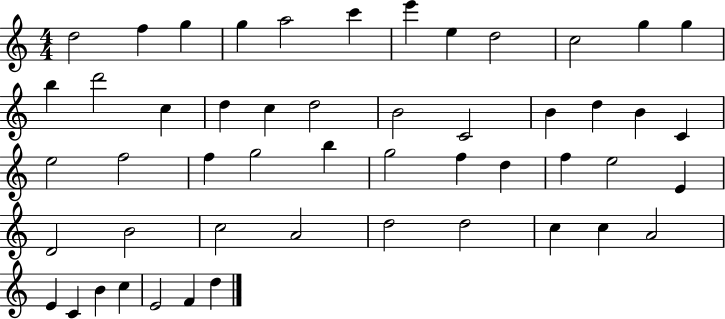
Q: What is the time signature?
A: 4/4